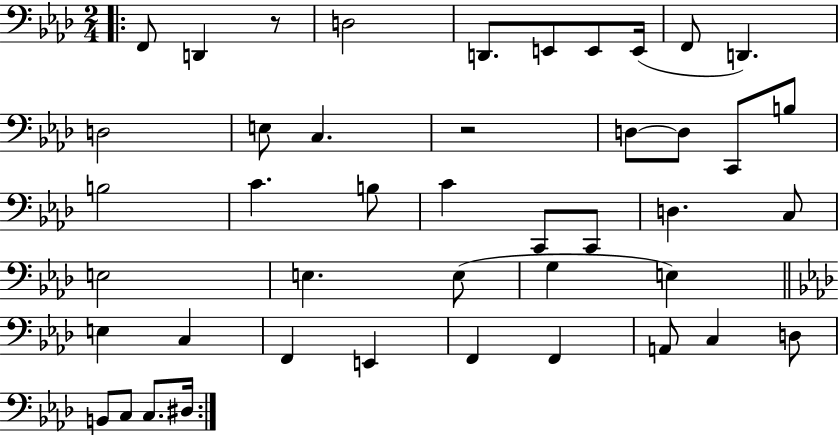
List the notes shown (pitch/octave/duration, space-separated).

F2/e D2/q R/e D3/h D2/e. E2/e E2/e E2/s F2/e D2/q. D3/h E3/e C3/q. R/h D3/e D3/e C2/e B3/e B3/h C4/q. B3/e C4/q C2/e C2/e D3/q. C3/e E3/h E3/q. E3/e G3/q E3/q E3/q C3/q F2/q E2/q F2/q F2/q A2/e C3/q D3/e B2/e C3/e C3/e. D#3/s